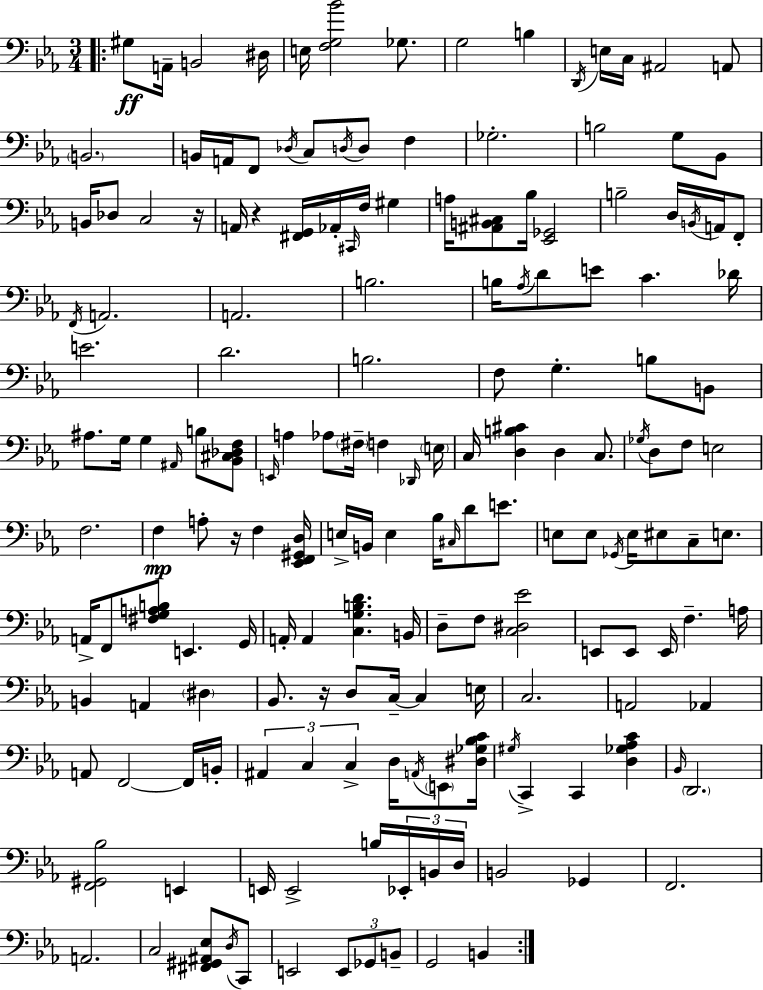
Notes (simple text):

G#3/e A2/s B2/h D#3/s E3/s [F3,G3,Bb4]/h Gb3/e. G3/h B3/q {D2/s} E3/s C3/s A#2/h A2/e B2/h. B2/s A2/s F2/e {Db3/s} C3/e {D3/s} D3/e F3/q Gb3/h. B3/h G3/e Bb2/e B2/s Db3/e C3/h R/s A2/s R/q [F#2,G2]/s Ab2/s {C#2/s} F3/s G#3/q A3/s [A#2,B2,C#3]/e Bb3/s [Eb2,Gb2]/h B3/h D3/s {B2/s} A2/s F2/e {F2/s} A2/h. A2/h. B3/h. B3/s {Ab3/s} D4/e E4/e C4/q. Db4/s E4/h. D4/h. B3/h. F3/e G3/q. B3/e B2/e A#3/e. G3/s G3/q {A#2/s} B3/e [Bb2,C#3,Db3,F3]/e {E2/s} A3/q Ab3/e F#3/s F3/q {Db2/s} E3/s C3/s [D3,B3,C#4]/q D3/q C3/e. {Gb3/s} D3/e F3/e E3/h F3/h. F3/q A3/e R/s F3/q [Eb2,F2,G#2,D3]/s E3/s B2/s E3/q Bb3/s {C#3/s} D4/e E4/e. E3/e E3/e {Gb2/s} E3/s E#3/e C3/e E3/e. A2/s F2/e [F#3,G3,A3,B3]/e E2/q. G2/s A2/s A2/q [C3,G3,B3,D4]/q. B2/s D3/e F3/e [C3,D#3,Eb4]/h E2/e E2/e E2/s F3/q. A3/s B2/q A2/q D#3/q Bb2/e. R/s D3/e C3/s C3/q E3/s C3/h. A2/h Ab2/q A2/e F2/h F2/s B2/s 3(A#2/q C3/q C3/q) D3/s {A2/s} E2/e [D#3,Gb3,Bb3,C4]/s {G#3/s} C2/q C2/q [D3,Gb3,Ab3,C4]/q {Bb2/s} D2/h. [F2,G#2,Bb3]/h E2/q E2/s E2/h B3/s 3(Eb2/s B2/s D3/s) B2/h Gb2/q F2/h. A2/h. C3/h [F#2,G#2,A#2,Eb3]/e {D3/s} C2/e E2/h 3(E2/e Gb2/e B2/e) G2/h B2/q